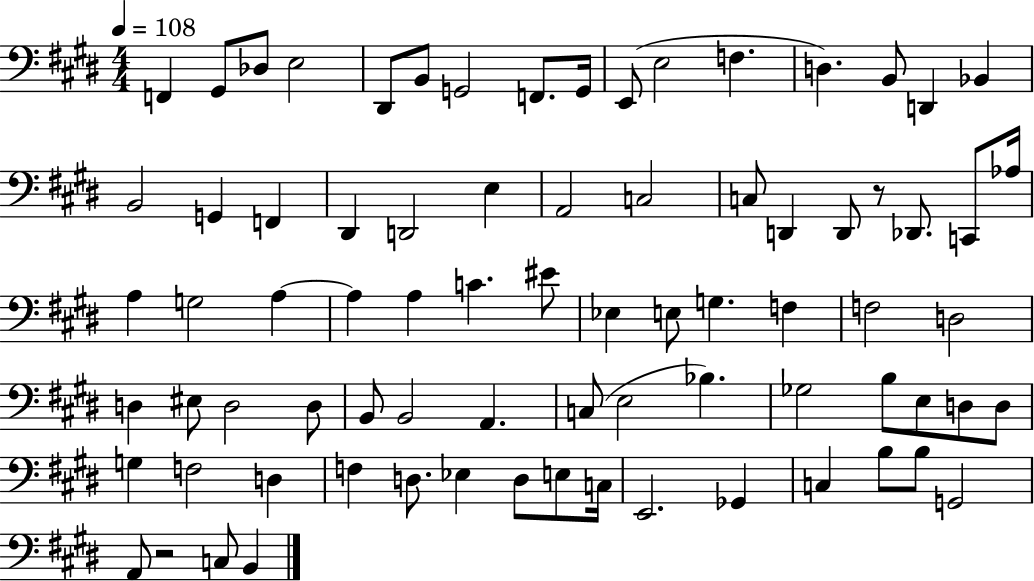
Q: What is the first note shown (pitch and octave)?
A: F2